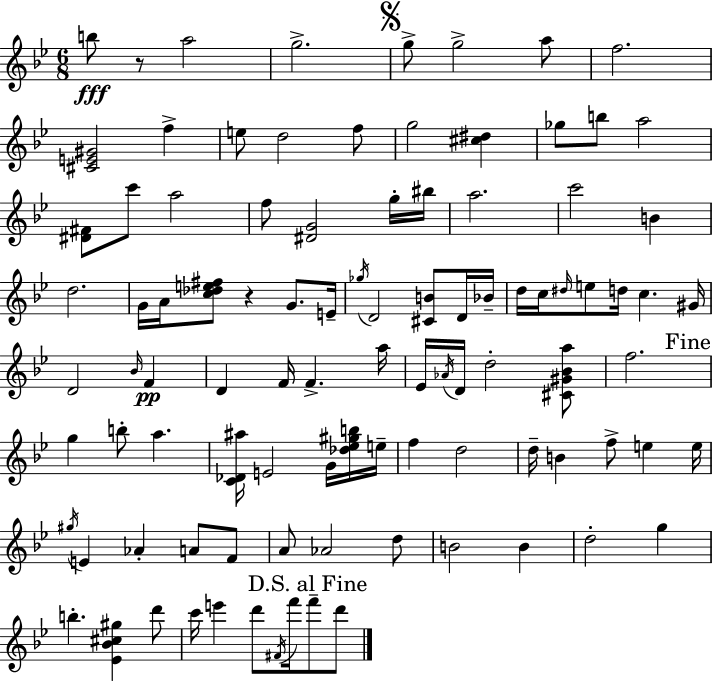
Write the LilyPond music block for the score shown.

{
  \clef treble
  \numericTimeSignature
  \time 6/8
  \key bes \major
  b''8\fff r8 a''2 | g''2.-> | \mark \markup { \musicglyph "scripts.segno" } g''8-> g''2-> a''8 | f''2. | \break <cis' e' gis'>2 f''4-> | e''8 d''2 f''8 | g''2 <cis'' dis''>4 | ges''8 b''8 a''2 | \break <dis' fis'>8 c'''8 a''2 | f''8 <dis' g'>2 g''16-. bis''16 | a''2. | c'''2 b'4 | \break d''2. | g'16 a'16 <c'' des'' e'' fis''>8 r4 g'8. e'16-- | \acciaccatura { ges''16 } d'2 <cis' b'>8 d'16 bes'16-- | d''16 c''16 \grace { dis''16 } e''8 d''16 c''4. gis'16 | \break d'2 \grace { bes'16 }\pp f'4 | d'4 f'16 f'4.-> a''16 | ees'16 \acciaccatura { aes'16 } d'16 d''2-. <cis' gis' bes' a''>8 | f''2. | \break \once \override Score.RehearsalMark.break-visibility = #begin-of-line-invisible \once \override Score.RehearsalMark.self-alignment-X = #RIGHT \mark "Fine" g''4 b''8-. a''4. | <c' des' ais''>16 e'2 g'16 <des'' ees'' gis'' b''>16 e''16-- | f''4 d''2 | d''16-- b'4 f''8-> e''4 e''16 | \break \acciaccatura { gis''16 } e'4 aes'4-. a'8 f'8 | a'8 aes'2 d''8 | b'2 b'4 | d''2-. g''4 | \break b''4.-. <ees' bes' cis'' gis''>4 d'''8 | c'''16 e'''4 d'''8 \acciaccatura { fis'16 } f'''16 f'''8-- d'''8 | \once \override Score.RehearsalMark.break-visibility = #begin-of-line-invisible \once \override Score.RehearsalMark.self-alignment-X = #RIGHT \mark "D.S. al Fine" \bar "|."
}